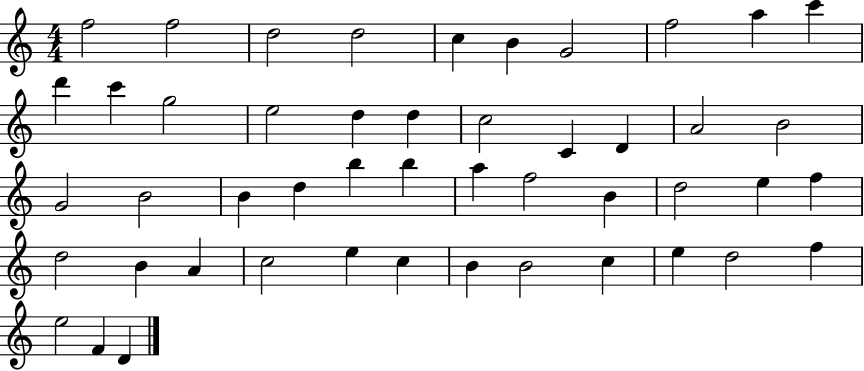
F5/h F5/h D5/h D5/h C5/q B4/q G4/h F5/h A5/q C6/q D6/q C6/q G5/h E5/h D5/q D5/q C5/h C4/q D4/q A4/h B4/h G4/h B4/h B4/q D5/q B5/q B5/q A5/q F5/h B4/q D5/h E5/q F5/q D5/h B4/q A4/q C5/h E5/q C5/q B4/q B4/h C5/q E5/q D5/h F5/q E5/h F4/q D4/q